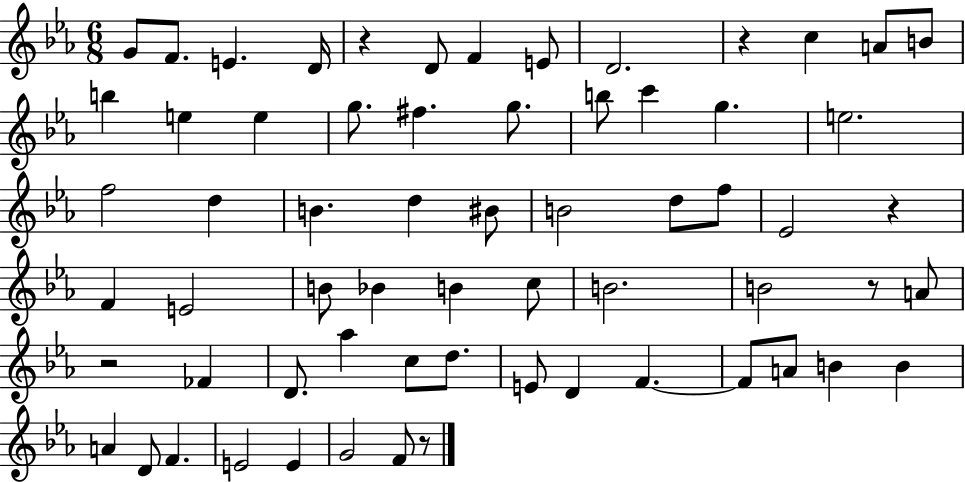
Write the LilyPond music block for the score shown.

{
  \clef treble
  \numericTimeSignature
  \time 6/8
  \key ees \major
  g'8 f'8. e'4. d'16 | r4 d'8 f'4 e'8 | d'2. | r4 c''4 a'8 b'8 | \break b''4 e''4 e''4 | g''8. fis''4. g''8. | b''8 c'''4 g''4. | e''2. | \break f''2 d''4 | b'4. d''4 bis'8 | b'2 d''8 f''8 | ees'2 r4 | \break f'4 e'2 | b'8 bes'4 b'4 c''8 | b'2. | b'2 r8 a'8 | \break r2 fes'4 | d'8. aes''4 c''8 d''8. | e'8 d'4 f'4.~ | f'8 a'8 b'4 b'4 | \break a'4 d'8 f'4. | e'2 e'4 | g'2 f'8 r8 | \bar "|."
}